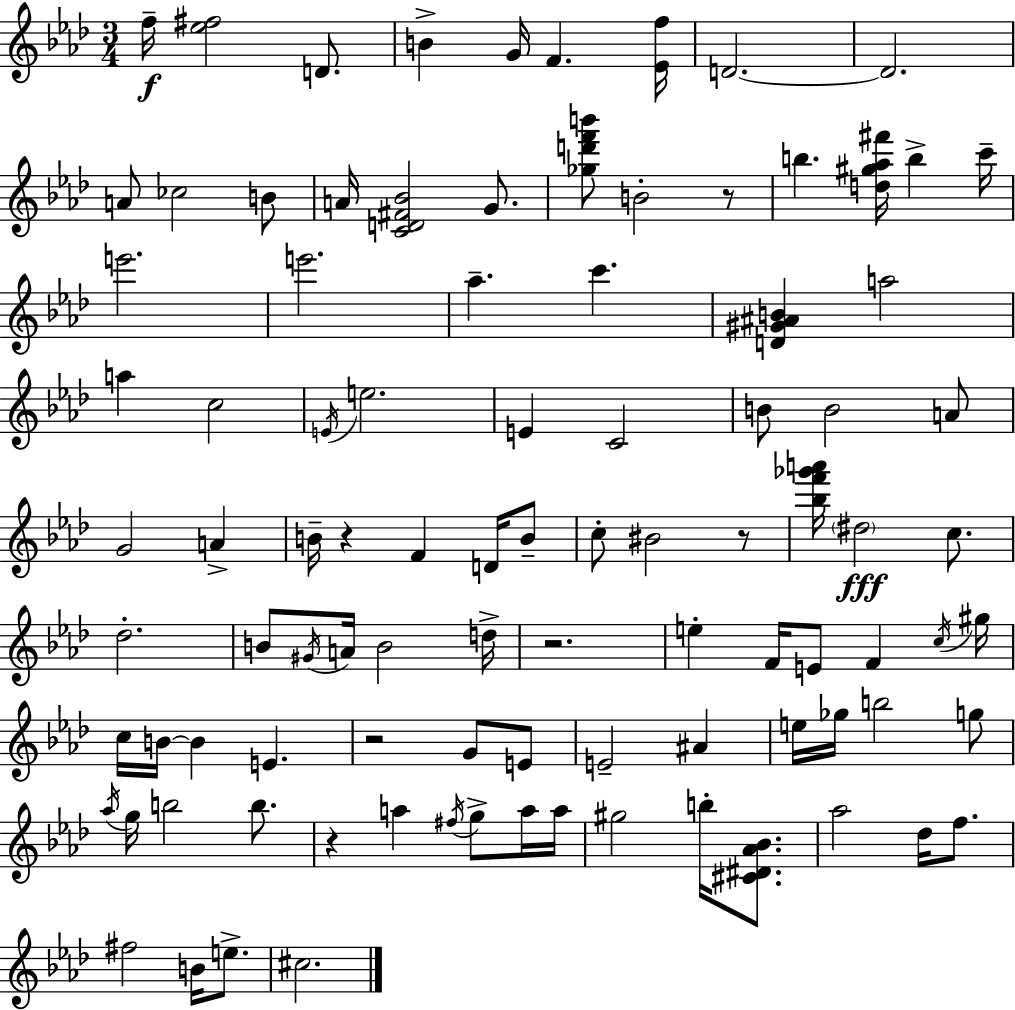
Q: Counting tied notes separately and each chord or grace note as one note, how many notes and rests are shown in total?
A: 96